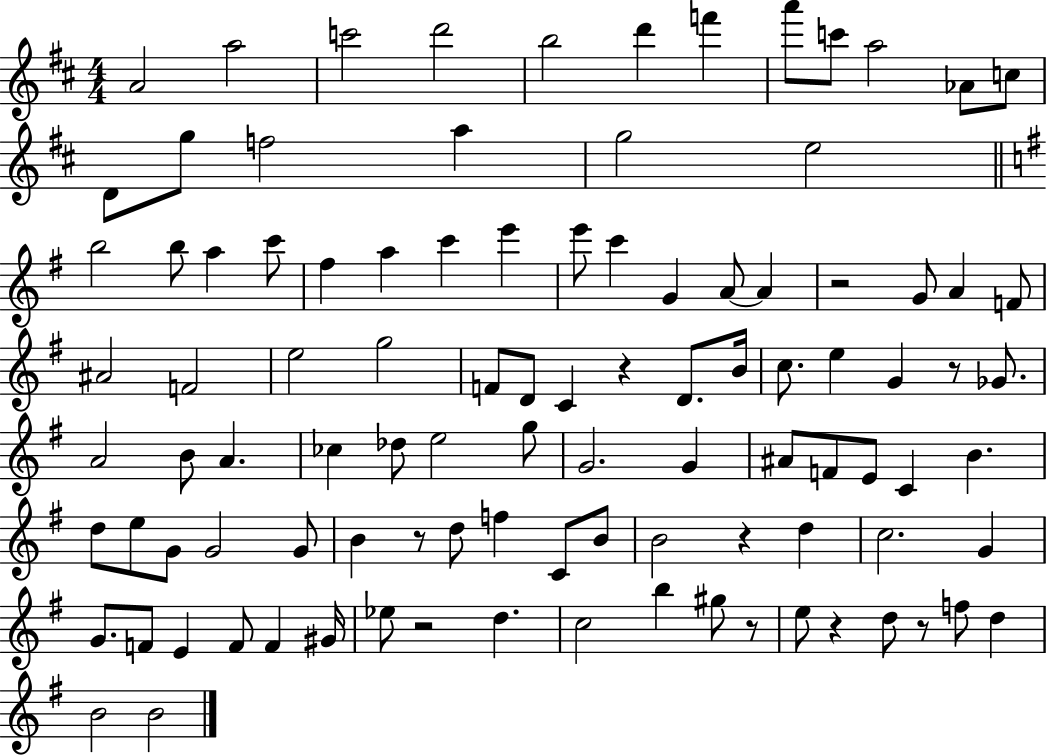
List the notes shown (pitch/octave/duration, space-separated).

A4/h A5/h C6/h D6/h B5/h D6/q F6/q A6/e C6/e A5/h Ab4/e C5/e D4/e G5/e F5/h A5/q G5/h E5/h B5/h B5/e A5/q C6/e F#5/q A5/q C6/q E6/q E6/e C6/q G4/q A4/e A4/q R/h G4/e A4/q F4/e A#4/h F4/h E5/h G5/h F4/e D4/e C4/q R/q D4/e. B4/s C5/e. E5/q G4/q R/e Gb4/e. A4/h B4/e A4/q. Cb5/q Db5/e E5/h G5/e G4/h. G4/q A#4/e F4/e E4/e C4/q B4/q. D5/e E5/e G4/e G4/h G4/e B4/q R/e D5/e F5/q C4/e B4/e B4/h R/q D5/q C5/h. G4/q G4/e. F4/e E4/q F4/e F4/q G#4/s Eb5/e R/h D5/q. C5/h B5/q G#5/e R/e E5/e R/q D5/e R/e F5/e D5/q B4/h B4/h